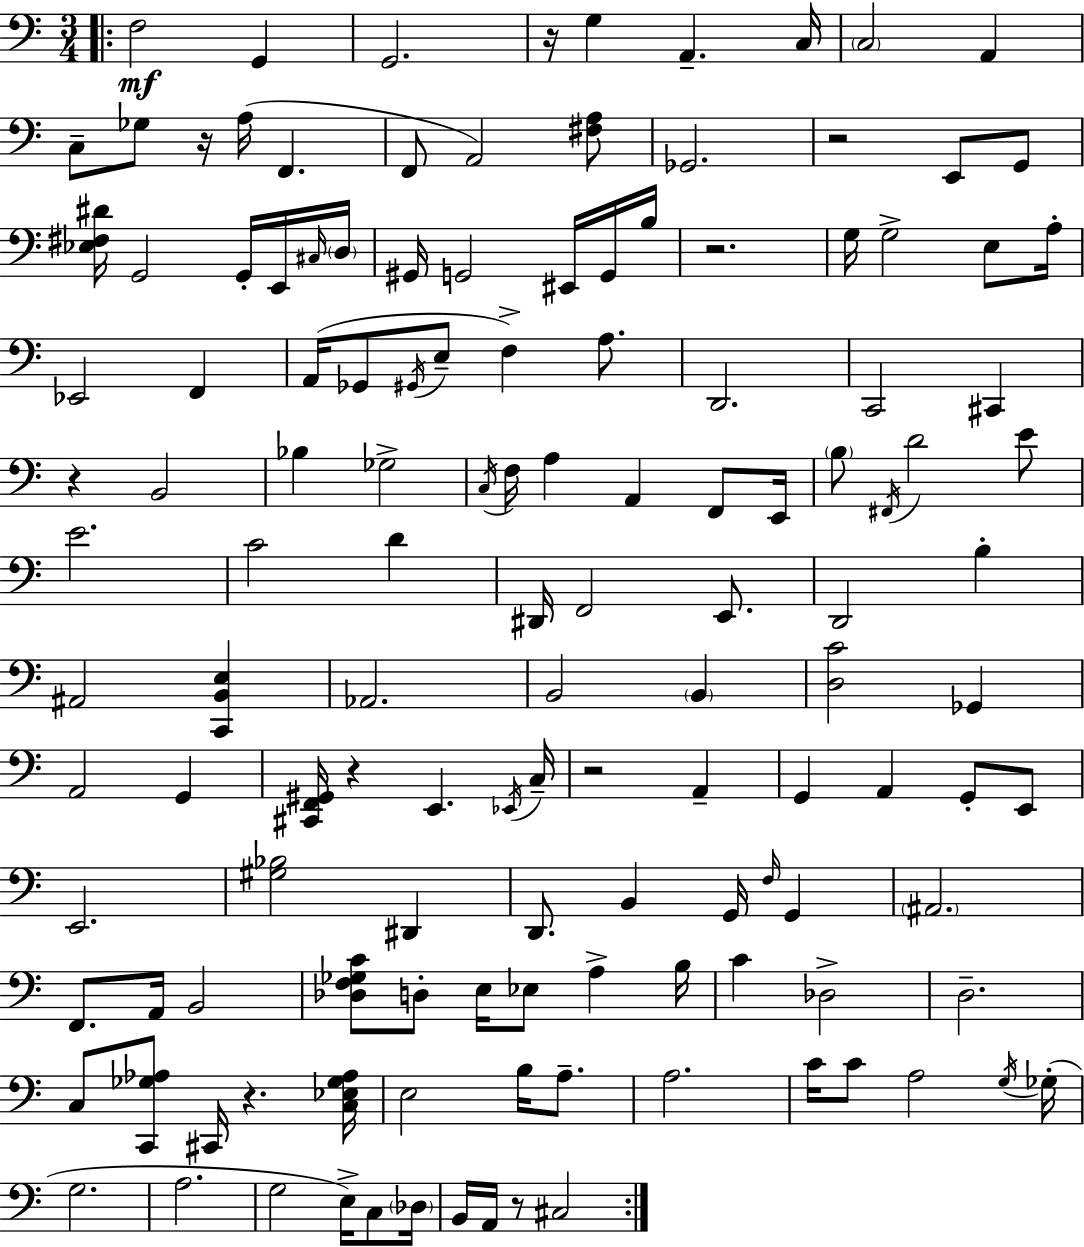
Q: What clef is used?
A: bass